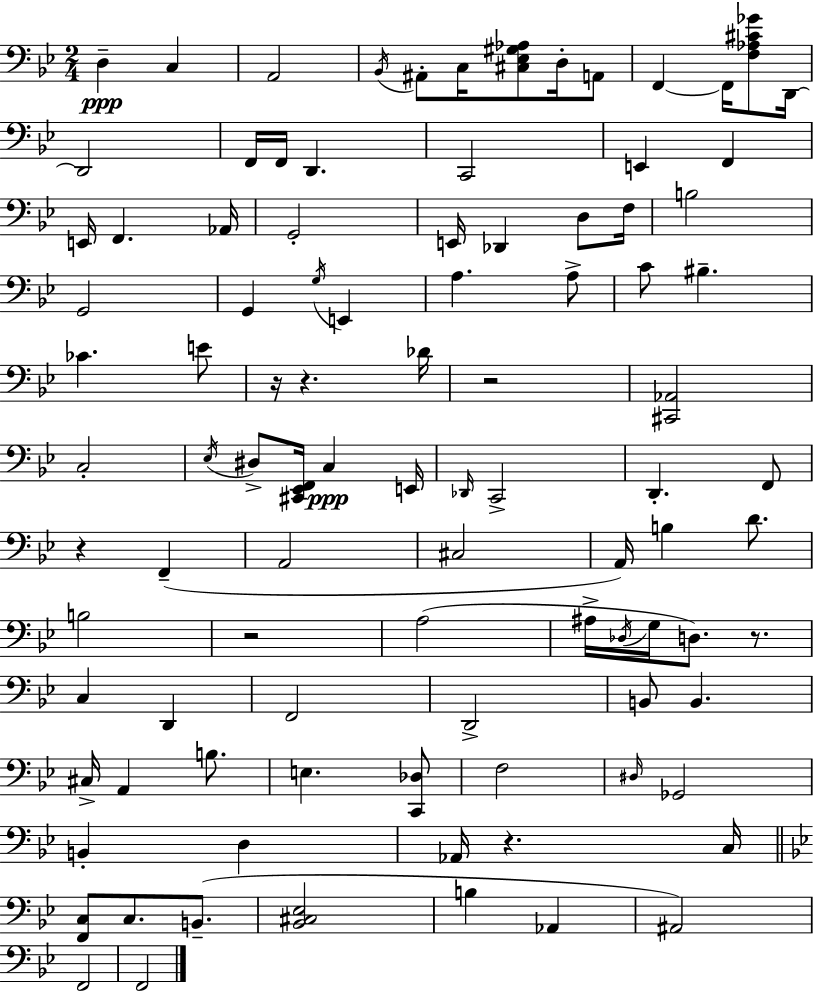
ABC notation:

X:1
T:
M:2/4
L:1/8
K:Bb clef=bass
!ppp!!tenuto!D,2 C,2 | A,,4 | {/B,,/2} .^A,, C,/2 [^C,E,^G,_A,] .D,/2 =A,, | F,,2- F,,/2 [F,_A,^C_G] D,,/2- |
D,,4 | F,,/2 F,,/2 D,,3 | C,,4 | =E,,2 F,,2 |
=E,,/2 F,,3 _A,,/2 | .G,,4 | =E,,/2 _D,,2 =D, F,/2 | =B,4 |
G,,4 | G,,2 {/G,/2} =E,,2 | A,3 !accent!A, | C !tenuto!^B,3 |
_C3 =E | z/2 z3 _D/2 | z4 | [^C,,_A,,]4 |
.C,4 | {/E,/2} !accent!^D, [^C,,E,,F,,]/2 !ppp!=C,2 =E,,/2 | {_D,,/2} !accent!C,,4 | .D,,3 F,, |
z2 (!tenuto!F,,2 | A,,4 | ^C,4 | A,,/2) =B,2 D3/2 |
=B,4 | z4 | (A,4 | !accent!^A,/2 {/_D,/2} G,/2 =D,3/2) z3/2 |
C,2 D,,2 | F,,4 | !accent!D,,4 | =B,, =B,,3 |
!accent!^C,/2 A,,2 =B,3/2 | =E,3 [C,,_D,] | F,4 | {^D,/2} _G,,4 |
.=B,,2 D,2 | _A,,/2 z3 C,/2 ||
K:Bb clef=bass
[F,,C,] C,3/2 (!tenuto!=B,,3/2 | [B,,^C,E,]4 | =B,2 _A,,2 | ^A,,4) |
F,,4 | F,,4 |]